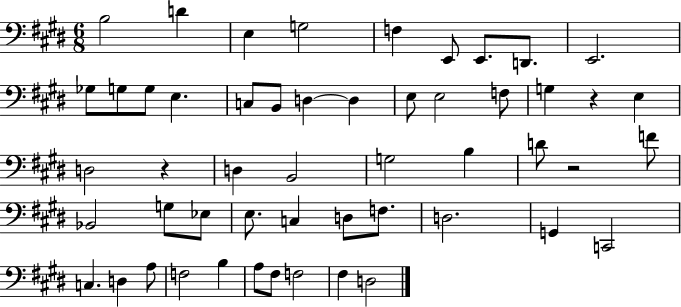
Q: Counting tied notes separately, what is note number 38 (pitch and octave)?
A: G2